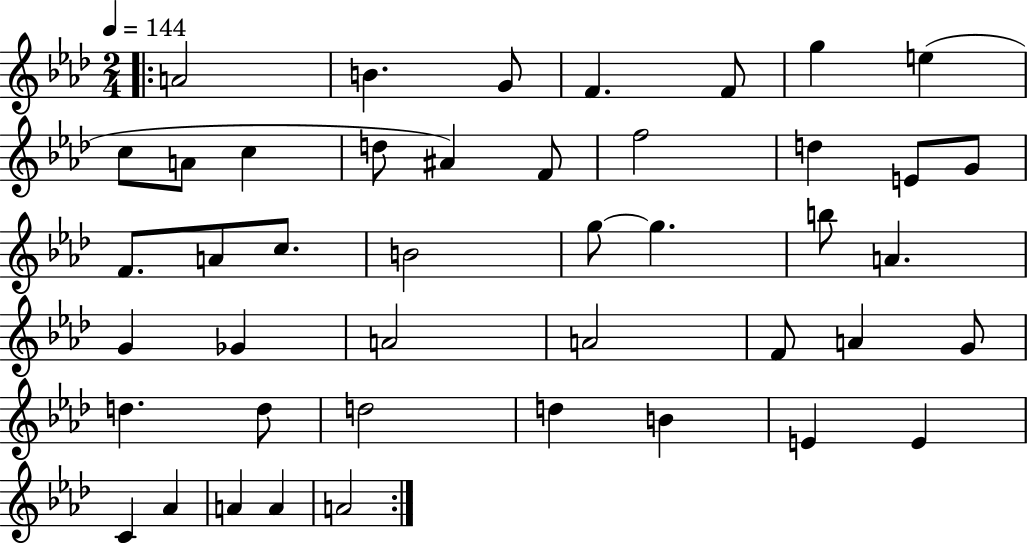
{
  \clef treble
  \numericTimeSignature
  \time 2/4
  \key aes \major
  \tempo 4 = 144
  \repeat volta 2 { \bar ".|:" a'2 | b'4. g'8 | f'4. f'8 | g''4 e''4( | \break c''8 a'8 c''4 | d''8 ais'4) f'8 | f''2 | d''4 e'8 g'8 | \break f'8. a'8 c''8. | b'2 | g''8~ g''4. | b''8 a'4. | \break g'4 ges'4 | a'2 | a'2 | f'8 a'4 g'8 | \break d''4. d''8 | d''2 | d''4 b'4 | e'4 e'4 | \break c'4 aes'4 | a'4 a'4 | a'2 | }
}